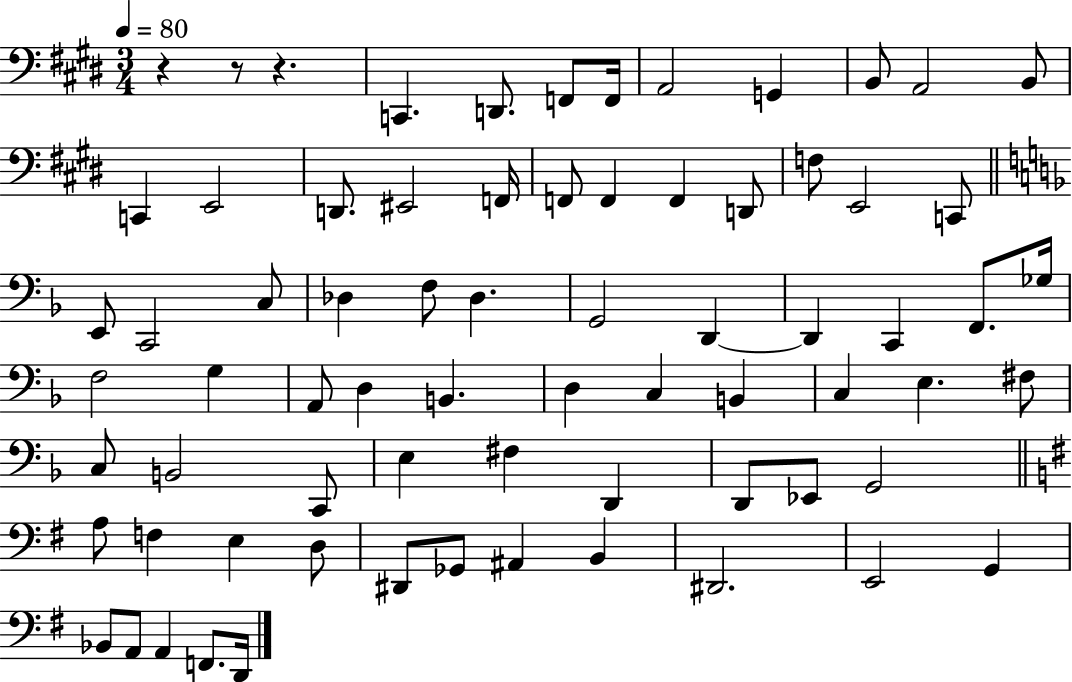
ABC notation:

X:1
T:
M:3/4
L:1/8
Q:1/4=80
K:E clef=bass
z2 z z3 | =C,,3 =D,,3/2 =F,, =F,,/2 | A,,4 =G,,2 | B,, A,,4 B,, |
=C,,2 E,,4 | =D,,3/2 ^E,,4 =F,,/2 | =F,, =F,,2 =F,,2 =D,, | =F, E,,4 =C,, ||
K:F clef=bass
E,, C,,4 C, | _D,2 F, _D,3 | G,,4 D,,2- | D,,2 C,,2 F,,3/2 _G,/2 |
F,4 G,2 | A,, D,2 =B,,3 | D,2 C,2 =B,,2 | C,2 E,3 ^F, |
C, =B,,4 C,, | E,2 ^F,2 D,,2 | D,, _E,, G,,4 ||
K:G clef=bass
A, =F,2 E,2 D, | ^D,, _G,, ^A,,2 B,,2 | ^D,,6 | E,,4 G,,2 |
_B,, A,, A,,2 =F,,3/2 D,,/2 |]